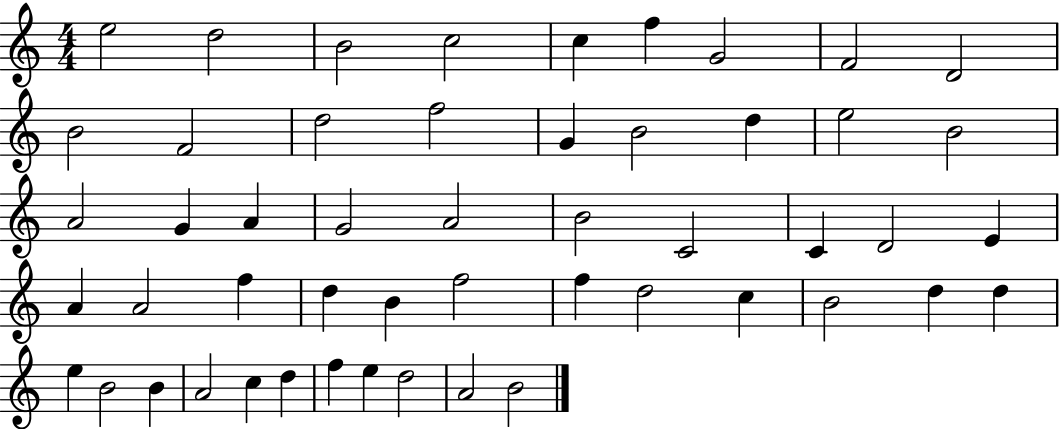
{
  \clef treble
  \numericTimeSignature
  \time 4/4
  \key c \major
  e''2 d''2 | b'2 c''2 | c''4 f''4 g'2 | f'2 d'2 | \break b'2 f'2 | d''2 f''2 | g'4 b'2 d''4 | e''2 b'2 | \break a'2 g'4 a'4 | g'2 a'2 | b'2 c'2 | c'4 d'2 e'4 | \break a'4 a'2 f''4 | d''4 b'4 f''2 | f''4 d''2 c''4 | b'2 d''4 d''4 | \break e''4 b'2 b'4 | a'2 c''4 d''4 | f''4 e''4 d''2 | a'2 b'2 | \break \bar "|."
}